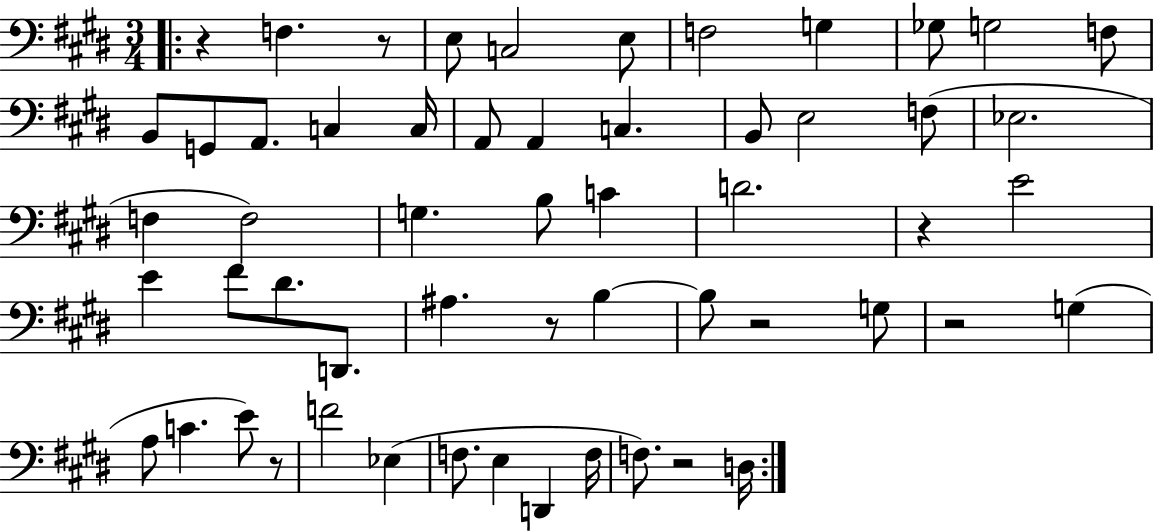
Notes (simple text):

R/q F3/q. R/e E3/e C3/h E3/e F3/h G3/q Gb3/e G3/h F3/e B2/e G2/e A2/e. C3/q C3/s A2/e A2/q C3/q. B2/e E3/h F3/e Eb3/h. F3/q F3/h G3/q. B3/e C4/q D4/h. R/q E4/h E4/q F#4/e D#4/e. D2/e. A#3/q. R/e B3/q B3/e R/h G3/e R/h G3/q A3/e C4/q. E4/e R/e F4/h Eb3/q F3/e. E3/q D2/q F3/s F3/e. R/h D3/s